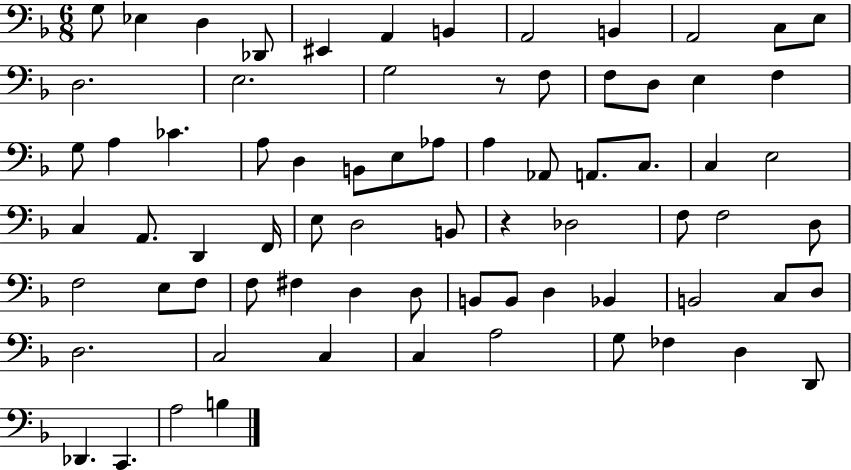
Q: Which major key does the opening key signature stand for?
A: F major